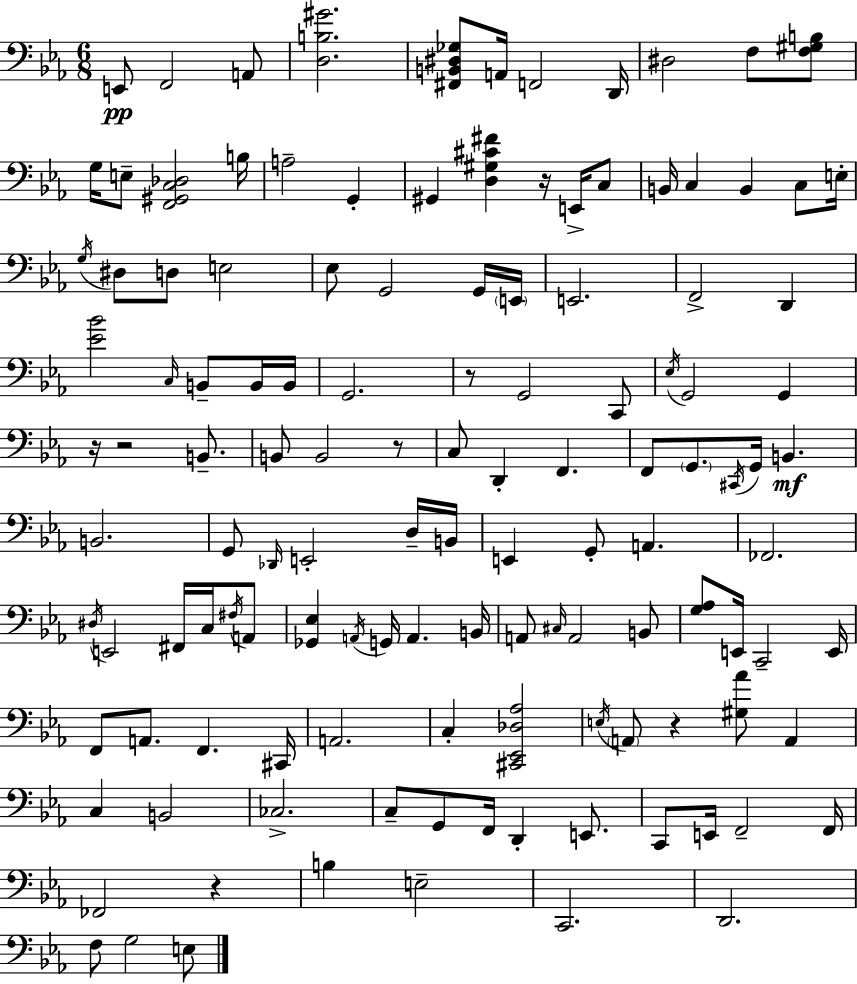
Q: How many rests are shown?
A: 7